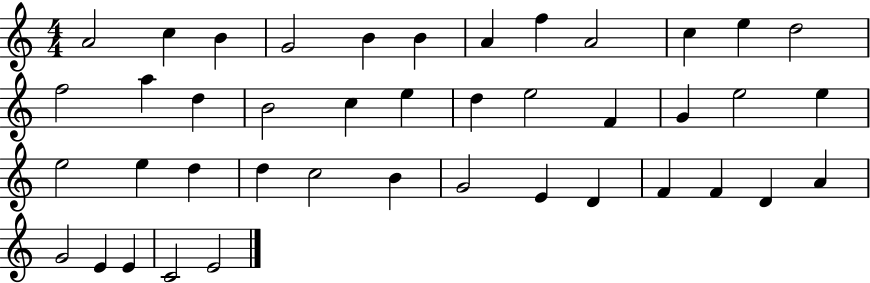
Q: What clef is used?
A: treble